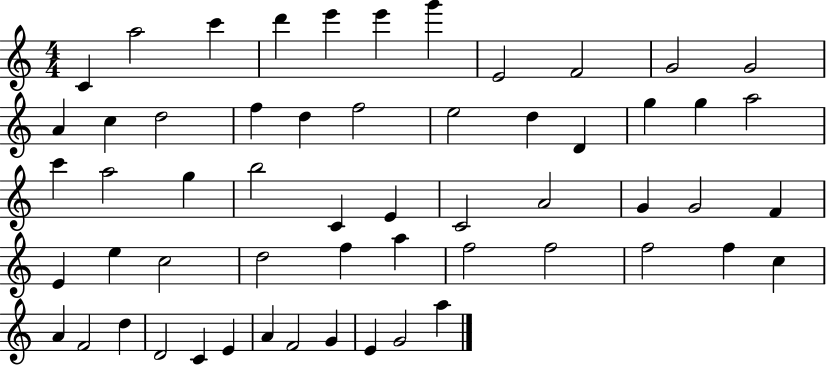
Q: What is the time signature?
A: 4/4